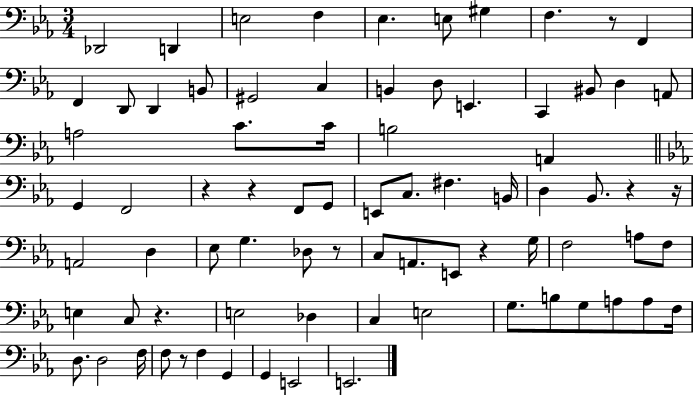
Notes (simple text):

Db2/h D2/q E3/h F3/q Eb3/q. E3/e G#3/q F3/q. R/e F2/q F2/q D2/e D2/q B2/e G#2/h C3/q B2/q D3/e E2/q. C2/q B#2/e D3/q A2/e A3/h C4/e. C4/s B3/h A2/q G2/q F2/h R/q R/q F2/e G2/e E2/e C3/e. F#3/q. B2/s D3/q Bb2/e. R/q R/s A2/h D3/q Eb3/e G3/q. Db3/e R/e C3/e A2/e. E2/e R/q G3/s F3/h A3/e F3/e E3/q C3/e R/q. E3/h Db3/q C3/q E3/h G3/e. B3/e G3/e A3/e A3/e F3/s D3/e. D3/h F3/s F3/e R/e F3/q G2/q G2/q E2/h E2/h.